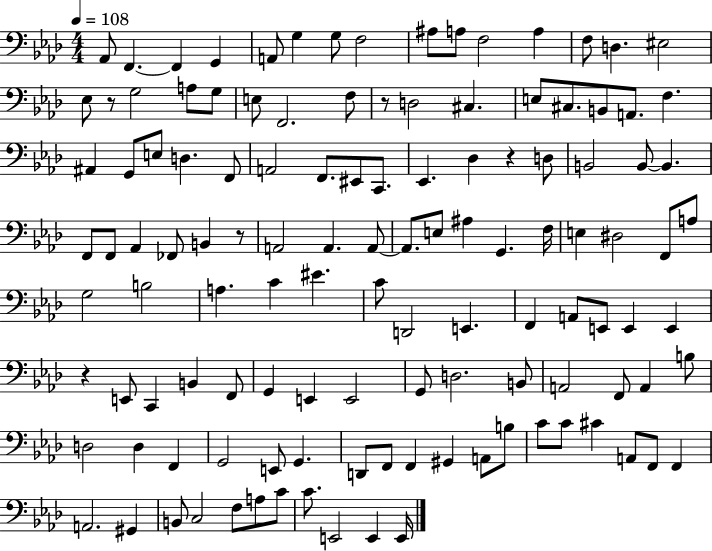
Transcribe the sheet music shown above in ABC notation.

X:1
T:
M:4/4
L:1/8
Q:1/4=108
K:Ab clef=bass
A,, F,,3- F,,2 G,,2 | =A,, G,2 G, F,4 | ^A, =A, F,4 =A,2 | F, =D,3 ^E,4 |
E, z G,4 =A, G, | =E, F,,6 F, | z =D,4 ^C,3 | =E, ^C,3/2 =B,, =A,,3/2 F,3 |
^A,,2 G,, =E, =D,3 F,, | =A,,4 F,,3/2 ^E,, C,,3/2 | E,,3 D,2 z2 =D, | =B,,4 =B,,- =B,,3 |
F,, F,, A,,2 _F,, =B,,2 z | =A,,4 =A,,3 =A,,- | =A,,3/2 =E, ^A,2 G,,3 F,/2 | =E,2 ^D,4 F,, =A, |
G,4 =B,4 | =A,3 C2 ^E3 | C =D,,4 =E,,3 | F,,2 =A,, =E,, =E,,2 =E,,2 |
z2 =E,, C,,2 =B,,2 F,, | G,,2 =E,,2 =E,,4 | G,, =D,6 =B,, | =A,,4 F,, =A,,2 =B, |
=D,4 =D,2 F,,2 | G,,4 =E,, G,,3 | =D,, F,, F,,2 ^G,,2 =A,, =B, | C C ^C2 =A,, F,, F,,2 |
=A,,6 ^G,,2 | =B,, C,4 F, =A, C | C3/2 =E,,4 =E,,2 =E,,/2 |]